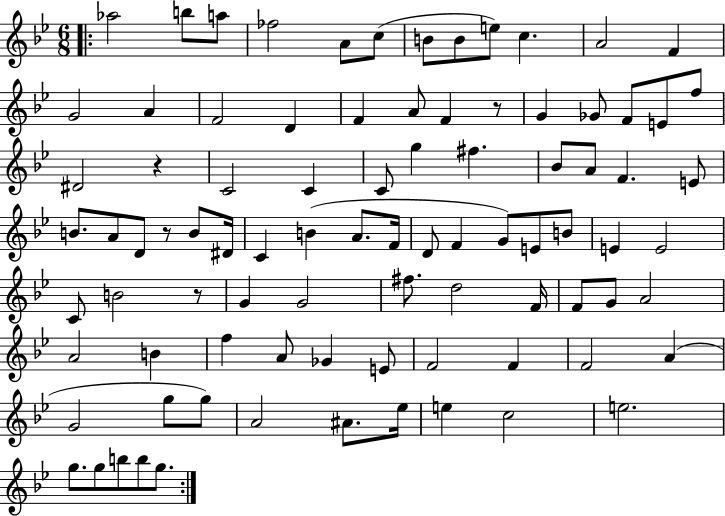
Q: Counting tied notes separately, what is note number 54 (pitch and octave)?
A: G4